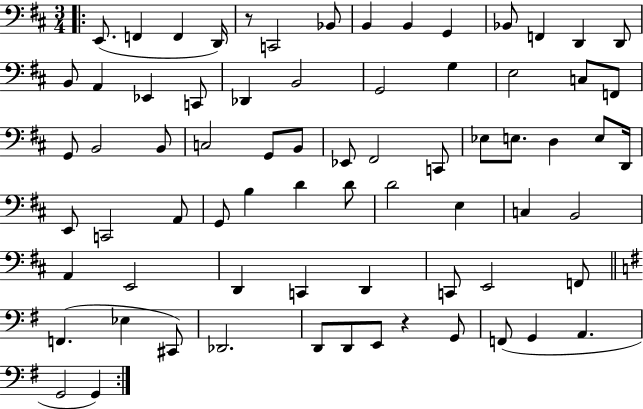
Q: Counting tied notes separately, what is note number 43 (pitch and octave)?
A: B3